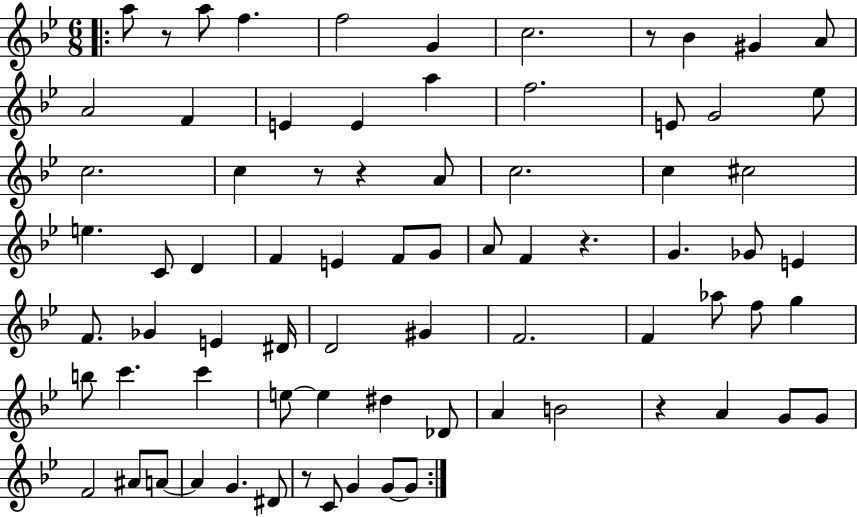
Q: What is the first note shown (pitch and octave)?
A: A5